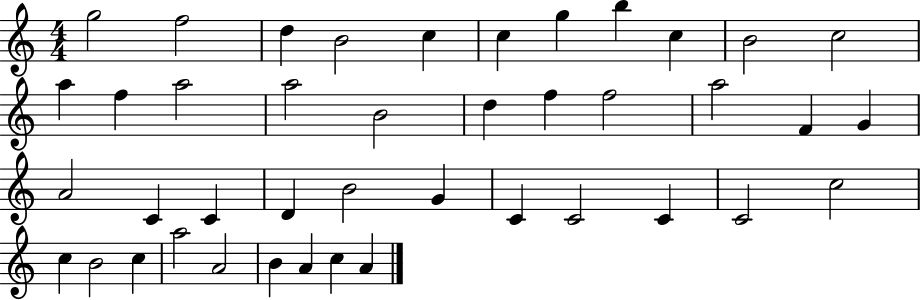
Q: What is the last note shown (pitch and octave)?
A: A4